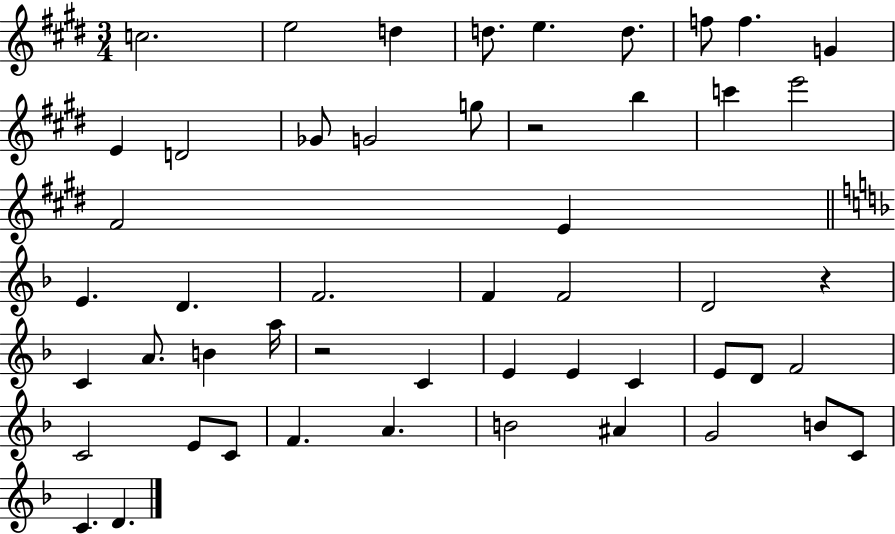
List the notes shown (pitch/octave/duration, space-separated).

C5/h. E5/h D5/q D5/e. E5/q. D5/e. F5/e F5/q. G4/q E4/q D4/h Gb4/e G4/h G5/e R/h B5/q C6/q E6/h F#4/h E4/q E4/q. D4/q. F4/h. F4/q F4/h D4/h R/q C4/q A4/e. B4/q A5/s R/h C4/q E4/q E4/q C4/q E4/e D4/e F4/h C4/h E4/e C4/e F4/q. A4/q. B4/h A#4/q G4/h B4/e C4/e C4/q. D4/q.